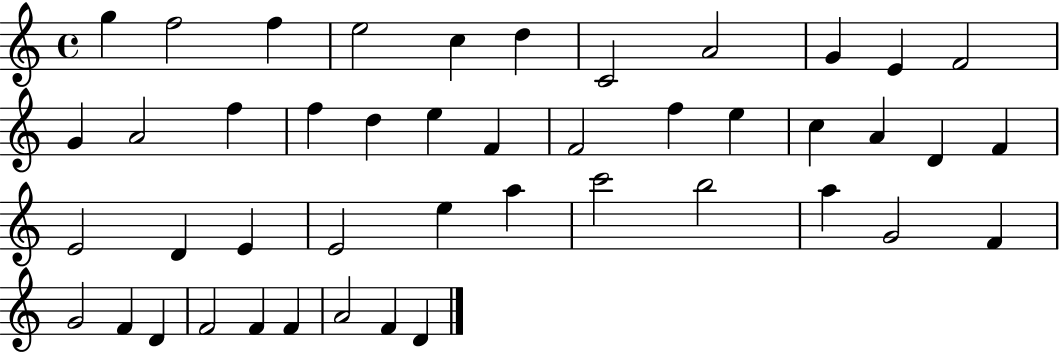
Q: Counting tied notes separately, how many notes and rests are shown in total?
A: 45